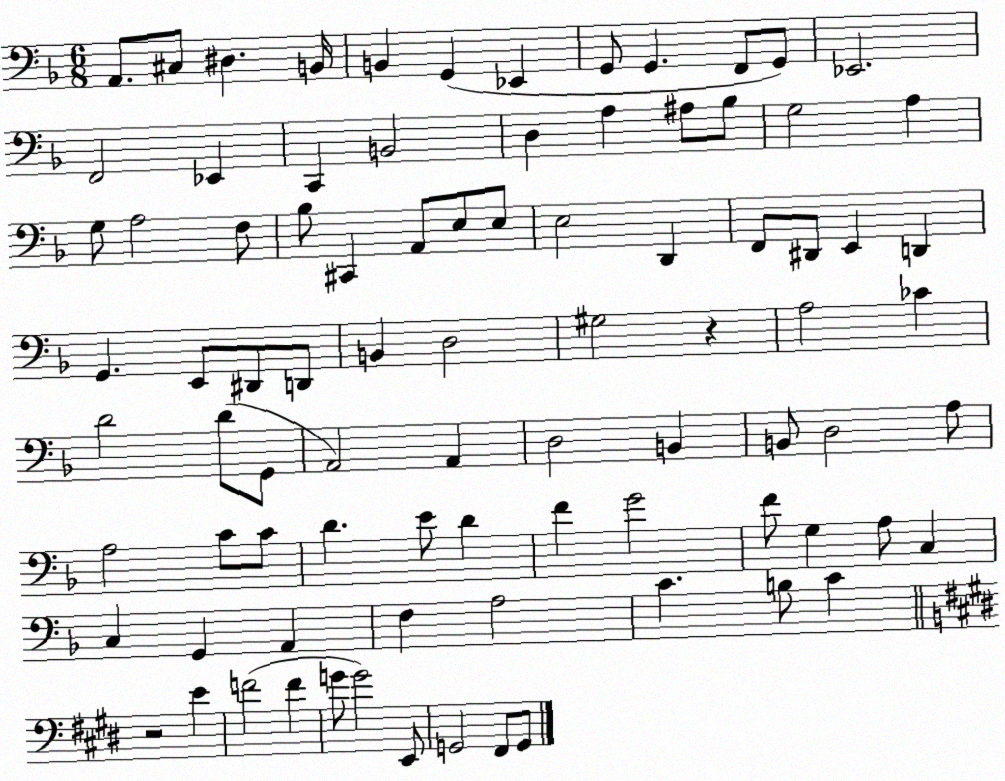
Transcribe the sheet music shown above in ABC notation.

X:1
T:
M:6/8
L:1/8
K:F clef=bass
A,,3/2 ^C, ^D,3 =B,,/2 | =B,,2 (G,,2 _E,,2 | G,, G,,3 F,, G,,) | _E,,6 |
F,,4 _E,,2 | C,,2 =B,,4 | D,2 A,2 ^A, B, | G,4 A,2 |
G, A,4 F, | B, ^C,,2 A,, E, E, | E,4 D,,2 | F,, ^D,, E,,2 =D,,2 |
G,,3 E,, ^D,, =D,, | =B,,2 D,4 | ^G,4 z2 | A,4 _C2 |
D4 (D G,, | A,,4) A,,2 | D,4 =B,,2 | =B,, D,4 A, |
A,4 C C | D3 E D2 | F2 G4 | F G,2 A, C,2 |
C,2 G,,2 A,,2 | F,2 A,4 | C3 =B, C2 ||
K:E clef=bass
z4 E2 | (=F4 =F2 | =G =G4) E,, | =G,,4 F,, =G,, |]